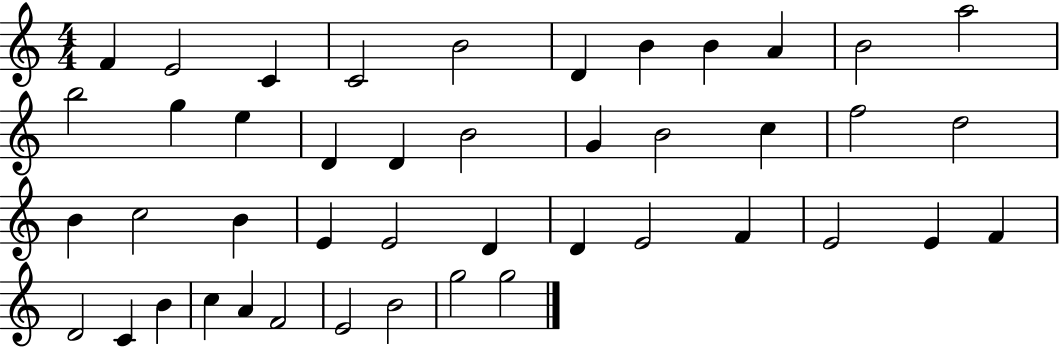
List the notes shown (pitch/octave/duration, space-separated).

F4/q E4/h C4/q C4/h B4/h D4/q B4/q B4/q A4/q B4/h A5/h B5/h G5/q E5/q D4/q D4/q B4/h G4/q B4/h C5/q F5/h D5/h B4/q C5/h B4/q E4/q E4/h D4/q D4/q E4/h F4/q E4/h E4/q F4/q D4/h C4/q B4/q C5/q A4/q F4/h E4/h B4/h G5/h G5/h